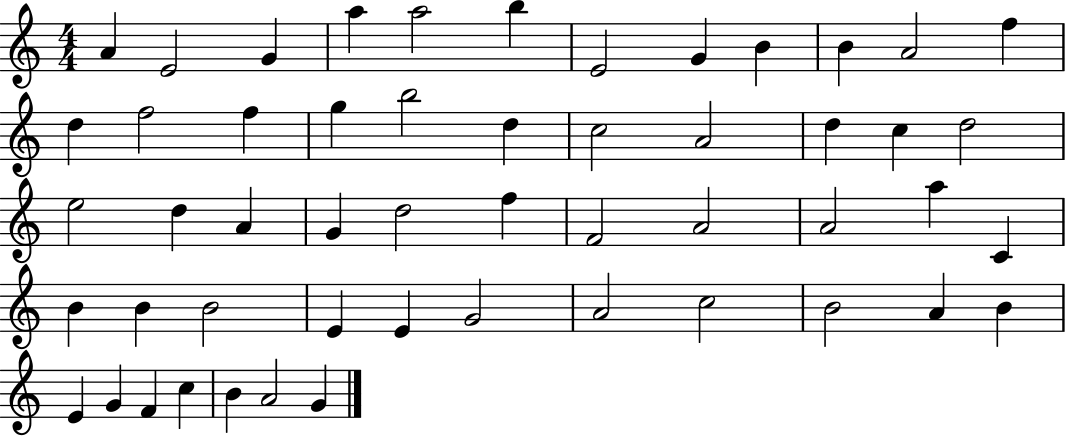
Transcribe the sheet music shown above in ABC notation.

X:1
T:
M:4/4
L:1/8
K:C
A2 E4 G2 | a2 a4 b2 | E4 G2 B2 | B2 A4 f2 |
d2 f4 f2 | g2 b4 d2 | c4 A4 | d2 c2 d4 |
e4 d2 A2 | G2 d4 f2 | F4 A4 | A4 a2 C2 |
B2 B2 B4 | E2 E2 G4 | A4 c4 | B4 A2 B2 |
E2 G2 F2 c2 | B2 A4 G2 |]